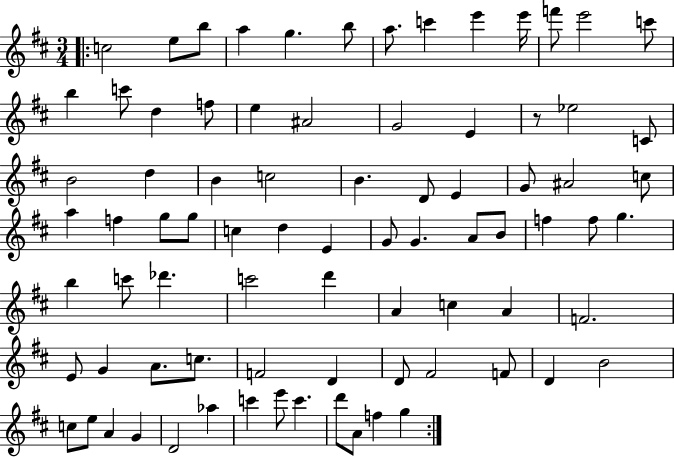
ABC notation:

X:1
T:
M:3/4
L:1/8
K:D
|: =c4 e b | a2 g3 b | a3/2 =c'2 e'2 e'/2 | =f' e'4 =c' |
b2 =c' d2 =f | e2 ^A4 | G4 E2 | z _e4 =C |
B4 d2 | B2 =c4 | B3 D E2 | G ^A4 =c |
a2 =f2 g g | =c2 d2 E2 | G G3 A B | =f2 =f g3 |
b2 =c' _d'3 | =c'4 d'2 | A2 =c2 A2 | =F6 |
E G2 A3/2 =c3/2 | =F4 D2 | D F4 =F | D2 B4 |
=c e A2 G2 | D4 _a2 | =c'2 e' =c'3 | d' A =f2 g2 :|